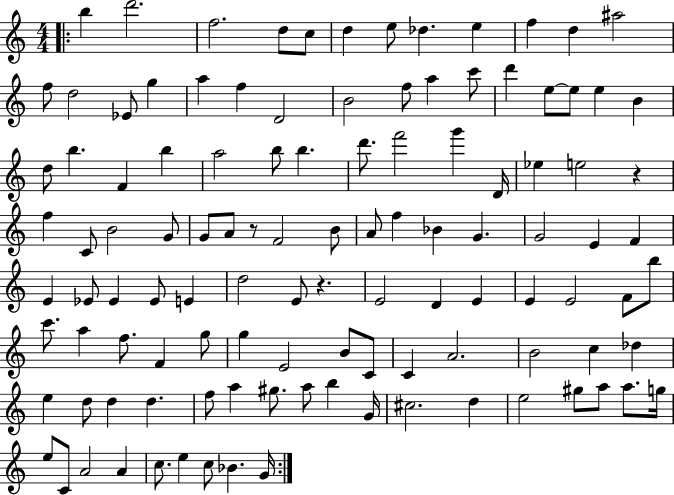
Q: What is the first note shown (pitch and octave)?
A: B5